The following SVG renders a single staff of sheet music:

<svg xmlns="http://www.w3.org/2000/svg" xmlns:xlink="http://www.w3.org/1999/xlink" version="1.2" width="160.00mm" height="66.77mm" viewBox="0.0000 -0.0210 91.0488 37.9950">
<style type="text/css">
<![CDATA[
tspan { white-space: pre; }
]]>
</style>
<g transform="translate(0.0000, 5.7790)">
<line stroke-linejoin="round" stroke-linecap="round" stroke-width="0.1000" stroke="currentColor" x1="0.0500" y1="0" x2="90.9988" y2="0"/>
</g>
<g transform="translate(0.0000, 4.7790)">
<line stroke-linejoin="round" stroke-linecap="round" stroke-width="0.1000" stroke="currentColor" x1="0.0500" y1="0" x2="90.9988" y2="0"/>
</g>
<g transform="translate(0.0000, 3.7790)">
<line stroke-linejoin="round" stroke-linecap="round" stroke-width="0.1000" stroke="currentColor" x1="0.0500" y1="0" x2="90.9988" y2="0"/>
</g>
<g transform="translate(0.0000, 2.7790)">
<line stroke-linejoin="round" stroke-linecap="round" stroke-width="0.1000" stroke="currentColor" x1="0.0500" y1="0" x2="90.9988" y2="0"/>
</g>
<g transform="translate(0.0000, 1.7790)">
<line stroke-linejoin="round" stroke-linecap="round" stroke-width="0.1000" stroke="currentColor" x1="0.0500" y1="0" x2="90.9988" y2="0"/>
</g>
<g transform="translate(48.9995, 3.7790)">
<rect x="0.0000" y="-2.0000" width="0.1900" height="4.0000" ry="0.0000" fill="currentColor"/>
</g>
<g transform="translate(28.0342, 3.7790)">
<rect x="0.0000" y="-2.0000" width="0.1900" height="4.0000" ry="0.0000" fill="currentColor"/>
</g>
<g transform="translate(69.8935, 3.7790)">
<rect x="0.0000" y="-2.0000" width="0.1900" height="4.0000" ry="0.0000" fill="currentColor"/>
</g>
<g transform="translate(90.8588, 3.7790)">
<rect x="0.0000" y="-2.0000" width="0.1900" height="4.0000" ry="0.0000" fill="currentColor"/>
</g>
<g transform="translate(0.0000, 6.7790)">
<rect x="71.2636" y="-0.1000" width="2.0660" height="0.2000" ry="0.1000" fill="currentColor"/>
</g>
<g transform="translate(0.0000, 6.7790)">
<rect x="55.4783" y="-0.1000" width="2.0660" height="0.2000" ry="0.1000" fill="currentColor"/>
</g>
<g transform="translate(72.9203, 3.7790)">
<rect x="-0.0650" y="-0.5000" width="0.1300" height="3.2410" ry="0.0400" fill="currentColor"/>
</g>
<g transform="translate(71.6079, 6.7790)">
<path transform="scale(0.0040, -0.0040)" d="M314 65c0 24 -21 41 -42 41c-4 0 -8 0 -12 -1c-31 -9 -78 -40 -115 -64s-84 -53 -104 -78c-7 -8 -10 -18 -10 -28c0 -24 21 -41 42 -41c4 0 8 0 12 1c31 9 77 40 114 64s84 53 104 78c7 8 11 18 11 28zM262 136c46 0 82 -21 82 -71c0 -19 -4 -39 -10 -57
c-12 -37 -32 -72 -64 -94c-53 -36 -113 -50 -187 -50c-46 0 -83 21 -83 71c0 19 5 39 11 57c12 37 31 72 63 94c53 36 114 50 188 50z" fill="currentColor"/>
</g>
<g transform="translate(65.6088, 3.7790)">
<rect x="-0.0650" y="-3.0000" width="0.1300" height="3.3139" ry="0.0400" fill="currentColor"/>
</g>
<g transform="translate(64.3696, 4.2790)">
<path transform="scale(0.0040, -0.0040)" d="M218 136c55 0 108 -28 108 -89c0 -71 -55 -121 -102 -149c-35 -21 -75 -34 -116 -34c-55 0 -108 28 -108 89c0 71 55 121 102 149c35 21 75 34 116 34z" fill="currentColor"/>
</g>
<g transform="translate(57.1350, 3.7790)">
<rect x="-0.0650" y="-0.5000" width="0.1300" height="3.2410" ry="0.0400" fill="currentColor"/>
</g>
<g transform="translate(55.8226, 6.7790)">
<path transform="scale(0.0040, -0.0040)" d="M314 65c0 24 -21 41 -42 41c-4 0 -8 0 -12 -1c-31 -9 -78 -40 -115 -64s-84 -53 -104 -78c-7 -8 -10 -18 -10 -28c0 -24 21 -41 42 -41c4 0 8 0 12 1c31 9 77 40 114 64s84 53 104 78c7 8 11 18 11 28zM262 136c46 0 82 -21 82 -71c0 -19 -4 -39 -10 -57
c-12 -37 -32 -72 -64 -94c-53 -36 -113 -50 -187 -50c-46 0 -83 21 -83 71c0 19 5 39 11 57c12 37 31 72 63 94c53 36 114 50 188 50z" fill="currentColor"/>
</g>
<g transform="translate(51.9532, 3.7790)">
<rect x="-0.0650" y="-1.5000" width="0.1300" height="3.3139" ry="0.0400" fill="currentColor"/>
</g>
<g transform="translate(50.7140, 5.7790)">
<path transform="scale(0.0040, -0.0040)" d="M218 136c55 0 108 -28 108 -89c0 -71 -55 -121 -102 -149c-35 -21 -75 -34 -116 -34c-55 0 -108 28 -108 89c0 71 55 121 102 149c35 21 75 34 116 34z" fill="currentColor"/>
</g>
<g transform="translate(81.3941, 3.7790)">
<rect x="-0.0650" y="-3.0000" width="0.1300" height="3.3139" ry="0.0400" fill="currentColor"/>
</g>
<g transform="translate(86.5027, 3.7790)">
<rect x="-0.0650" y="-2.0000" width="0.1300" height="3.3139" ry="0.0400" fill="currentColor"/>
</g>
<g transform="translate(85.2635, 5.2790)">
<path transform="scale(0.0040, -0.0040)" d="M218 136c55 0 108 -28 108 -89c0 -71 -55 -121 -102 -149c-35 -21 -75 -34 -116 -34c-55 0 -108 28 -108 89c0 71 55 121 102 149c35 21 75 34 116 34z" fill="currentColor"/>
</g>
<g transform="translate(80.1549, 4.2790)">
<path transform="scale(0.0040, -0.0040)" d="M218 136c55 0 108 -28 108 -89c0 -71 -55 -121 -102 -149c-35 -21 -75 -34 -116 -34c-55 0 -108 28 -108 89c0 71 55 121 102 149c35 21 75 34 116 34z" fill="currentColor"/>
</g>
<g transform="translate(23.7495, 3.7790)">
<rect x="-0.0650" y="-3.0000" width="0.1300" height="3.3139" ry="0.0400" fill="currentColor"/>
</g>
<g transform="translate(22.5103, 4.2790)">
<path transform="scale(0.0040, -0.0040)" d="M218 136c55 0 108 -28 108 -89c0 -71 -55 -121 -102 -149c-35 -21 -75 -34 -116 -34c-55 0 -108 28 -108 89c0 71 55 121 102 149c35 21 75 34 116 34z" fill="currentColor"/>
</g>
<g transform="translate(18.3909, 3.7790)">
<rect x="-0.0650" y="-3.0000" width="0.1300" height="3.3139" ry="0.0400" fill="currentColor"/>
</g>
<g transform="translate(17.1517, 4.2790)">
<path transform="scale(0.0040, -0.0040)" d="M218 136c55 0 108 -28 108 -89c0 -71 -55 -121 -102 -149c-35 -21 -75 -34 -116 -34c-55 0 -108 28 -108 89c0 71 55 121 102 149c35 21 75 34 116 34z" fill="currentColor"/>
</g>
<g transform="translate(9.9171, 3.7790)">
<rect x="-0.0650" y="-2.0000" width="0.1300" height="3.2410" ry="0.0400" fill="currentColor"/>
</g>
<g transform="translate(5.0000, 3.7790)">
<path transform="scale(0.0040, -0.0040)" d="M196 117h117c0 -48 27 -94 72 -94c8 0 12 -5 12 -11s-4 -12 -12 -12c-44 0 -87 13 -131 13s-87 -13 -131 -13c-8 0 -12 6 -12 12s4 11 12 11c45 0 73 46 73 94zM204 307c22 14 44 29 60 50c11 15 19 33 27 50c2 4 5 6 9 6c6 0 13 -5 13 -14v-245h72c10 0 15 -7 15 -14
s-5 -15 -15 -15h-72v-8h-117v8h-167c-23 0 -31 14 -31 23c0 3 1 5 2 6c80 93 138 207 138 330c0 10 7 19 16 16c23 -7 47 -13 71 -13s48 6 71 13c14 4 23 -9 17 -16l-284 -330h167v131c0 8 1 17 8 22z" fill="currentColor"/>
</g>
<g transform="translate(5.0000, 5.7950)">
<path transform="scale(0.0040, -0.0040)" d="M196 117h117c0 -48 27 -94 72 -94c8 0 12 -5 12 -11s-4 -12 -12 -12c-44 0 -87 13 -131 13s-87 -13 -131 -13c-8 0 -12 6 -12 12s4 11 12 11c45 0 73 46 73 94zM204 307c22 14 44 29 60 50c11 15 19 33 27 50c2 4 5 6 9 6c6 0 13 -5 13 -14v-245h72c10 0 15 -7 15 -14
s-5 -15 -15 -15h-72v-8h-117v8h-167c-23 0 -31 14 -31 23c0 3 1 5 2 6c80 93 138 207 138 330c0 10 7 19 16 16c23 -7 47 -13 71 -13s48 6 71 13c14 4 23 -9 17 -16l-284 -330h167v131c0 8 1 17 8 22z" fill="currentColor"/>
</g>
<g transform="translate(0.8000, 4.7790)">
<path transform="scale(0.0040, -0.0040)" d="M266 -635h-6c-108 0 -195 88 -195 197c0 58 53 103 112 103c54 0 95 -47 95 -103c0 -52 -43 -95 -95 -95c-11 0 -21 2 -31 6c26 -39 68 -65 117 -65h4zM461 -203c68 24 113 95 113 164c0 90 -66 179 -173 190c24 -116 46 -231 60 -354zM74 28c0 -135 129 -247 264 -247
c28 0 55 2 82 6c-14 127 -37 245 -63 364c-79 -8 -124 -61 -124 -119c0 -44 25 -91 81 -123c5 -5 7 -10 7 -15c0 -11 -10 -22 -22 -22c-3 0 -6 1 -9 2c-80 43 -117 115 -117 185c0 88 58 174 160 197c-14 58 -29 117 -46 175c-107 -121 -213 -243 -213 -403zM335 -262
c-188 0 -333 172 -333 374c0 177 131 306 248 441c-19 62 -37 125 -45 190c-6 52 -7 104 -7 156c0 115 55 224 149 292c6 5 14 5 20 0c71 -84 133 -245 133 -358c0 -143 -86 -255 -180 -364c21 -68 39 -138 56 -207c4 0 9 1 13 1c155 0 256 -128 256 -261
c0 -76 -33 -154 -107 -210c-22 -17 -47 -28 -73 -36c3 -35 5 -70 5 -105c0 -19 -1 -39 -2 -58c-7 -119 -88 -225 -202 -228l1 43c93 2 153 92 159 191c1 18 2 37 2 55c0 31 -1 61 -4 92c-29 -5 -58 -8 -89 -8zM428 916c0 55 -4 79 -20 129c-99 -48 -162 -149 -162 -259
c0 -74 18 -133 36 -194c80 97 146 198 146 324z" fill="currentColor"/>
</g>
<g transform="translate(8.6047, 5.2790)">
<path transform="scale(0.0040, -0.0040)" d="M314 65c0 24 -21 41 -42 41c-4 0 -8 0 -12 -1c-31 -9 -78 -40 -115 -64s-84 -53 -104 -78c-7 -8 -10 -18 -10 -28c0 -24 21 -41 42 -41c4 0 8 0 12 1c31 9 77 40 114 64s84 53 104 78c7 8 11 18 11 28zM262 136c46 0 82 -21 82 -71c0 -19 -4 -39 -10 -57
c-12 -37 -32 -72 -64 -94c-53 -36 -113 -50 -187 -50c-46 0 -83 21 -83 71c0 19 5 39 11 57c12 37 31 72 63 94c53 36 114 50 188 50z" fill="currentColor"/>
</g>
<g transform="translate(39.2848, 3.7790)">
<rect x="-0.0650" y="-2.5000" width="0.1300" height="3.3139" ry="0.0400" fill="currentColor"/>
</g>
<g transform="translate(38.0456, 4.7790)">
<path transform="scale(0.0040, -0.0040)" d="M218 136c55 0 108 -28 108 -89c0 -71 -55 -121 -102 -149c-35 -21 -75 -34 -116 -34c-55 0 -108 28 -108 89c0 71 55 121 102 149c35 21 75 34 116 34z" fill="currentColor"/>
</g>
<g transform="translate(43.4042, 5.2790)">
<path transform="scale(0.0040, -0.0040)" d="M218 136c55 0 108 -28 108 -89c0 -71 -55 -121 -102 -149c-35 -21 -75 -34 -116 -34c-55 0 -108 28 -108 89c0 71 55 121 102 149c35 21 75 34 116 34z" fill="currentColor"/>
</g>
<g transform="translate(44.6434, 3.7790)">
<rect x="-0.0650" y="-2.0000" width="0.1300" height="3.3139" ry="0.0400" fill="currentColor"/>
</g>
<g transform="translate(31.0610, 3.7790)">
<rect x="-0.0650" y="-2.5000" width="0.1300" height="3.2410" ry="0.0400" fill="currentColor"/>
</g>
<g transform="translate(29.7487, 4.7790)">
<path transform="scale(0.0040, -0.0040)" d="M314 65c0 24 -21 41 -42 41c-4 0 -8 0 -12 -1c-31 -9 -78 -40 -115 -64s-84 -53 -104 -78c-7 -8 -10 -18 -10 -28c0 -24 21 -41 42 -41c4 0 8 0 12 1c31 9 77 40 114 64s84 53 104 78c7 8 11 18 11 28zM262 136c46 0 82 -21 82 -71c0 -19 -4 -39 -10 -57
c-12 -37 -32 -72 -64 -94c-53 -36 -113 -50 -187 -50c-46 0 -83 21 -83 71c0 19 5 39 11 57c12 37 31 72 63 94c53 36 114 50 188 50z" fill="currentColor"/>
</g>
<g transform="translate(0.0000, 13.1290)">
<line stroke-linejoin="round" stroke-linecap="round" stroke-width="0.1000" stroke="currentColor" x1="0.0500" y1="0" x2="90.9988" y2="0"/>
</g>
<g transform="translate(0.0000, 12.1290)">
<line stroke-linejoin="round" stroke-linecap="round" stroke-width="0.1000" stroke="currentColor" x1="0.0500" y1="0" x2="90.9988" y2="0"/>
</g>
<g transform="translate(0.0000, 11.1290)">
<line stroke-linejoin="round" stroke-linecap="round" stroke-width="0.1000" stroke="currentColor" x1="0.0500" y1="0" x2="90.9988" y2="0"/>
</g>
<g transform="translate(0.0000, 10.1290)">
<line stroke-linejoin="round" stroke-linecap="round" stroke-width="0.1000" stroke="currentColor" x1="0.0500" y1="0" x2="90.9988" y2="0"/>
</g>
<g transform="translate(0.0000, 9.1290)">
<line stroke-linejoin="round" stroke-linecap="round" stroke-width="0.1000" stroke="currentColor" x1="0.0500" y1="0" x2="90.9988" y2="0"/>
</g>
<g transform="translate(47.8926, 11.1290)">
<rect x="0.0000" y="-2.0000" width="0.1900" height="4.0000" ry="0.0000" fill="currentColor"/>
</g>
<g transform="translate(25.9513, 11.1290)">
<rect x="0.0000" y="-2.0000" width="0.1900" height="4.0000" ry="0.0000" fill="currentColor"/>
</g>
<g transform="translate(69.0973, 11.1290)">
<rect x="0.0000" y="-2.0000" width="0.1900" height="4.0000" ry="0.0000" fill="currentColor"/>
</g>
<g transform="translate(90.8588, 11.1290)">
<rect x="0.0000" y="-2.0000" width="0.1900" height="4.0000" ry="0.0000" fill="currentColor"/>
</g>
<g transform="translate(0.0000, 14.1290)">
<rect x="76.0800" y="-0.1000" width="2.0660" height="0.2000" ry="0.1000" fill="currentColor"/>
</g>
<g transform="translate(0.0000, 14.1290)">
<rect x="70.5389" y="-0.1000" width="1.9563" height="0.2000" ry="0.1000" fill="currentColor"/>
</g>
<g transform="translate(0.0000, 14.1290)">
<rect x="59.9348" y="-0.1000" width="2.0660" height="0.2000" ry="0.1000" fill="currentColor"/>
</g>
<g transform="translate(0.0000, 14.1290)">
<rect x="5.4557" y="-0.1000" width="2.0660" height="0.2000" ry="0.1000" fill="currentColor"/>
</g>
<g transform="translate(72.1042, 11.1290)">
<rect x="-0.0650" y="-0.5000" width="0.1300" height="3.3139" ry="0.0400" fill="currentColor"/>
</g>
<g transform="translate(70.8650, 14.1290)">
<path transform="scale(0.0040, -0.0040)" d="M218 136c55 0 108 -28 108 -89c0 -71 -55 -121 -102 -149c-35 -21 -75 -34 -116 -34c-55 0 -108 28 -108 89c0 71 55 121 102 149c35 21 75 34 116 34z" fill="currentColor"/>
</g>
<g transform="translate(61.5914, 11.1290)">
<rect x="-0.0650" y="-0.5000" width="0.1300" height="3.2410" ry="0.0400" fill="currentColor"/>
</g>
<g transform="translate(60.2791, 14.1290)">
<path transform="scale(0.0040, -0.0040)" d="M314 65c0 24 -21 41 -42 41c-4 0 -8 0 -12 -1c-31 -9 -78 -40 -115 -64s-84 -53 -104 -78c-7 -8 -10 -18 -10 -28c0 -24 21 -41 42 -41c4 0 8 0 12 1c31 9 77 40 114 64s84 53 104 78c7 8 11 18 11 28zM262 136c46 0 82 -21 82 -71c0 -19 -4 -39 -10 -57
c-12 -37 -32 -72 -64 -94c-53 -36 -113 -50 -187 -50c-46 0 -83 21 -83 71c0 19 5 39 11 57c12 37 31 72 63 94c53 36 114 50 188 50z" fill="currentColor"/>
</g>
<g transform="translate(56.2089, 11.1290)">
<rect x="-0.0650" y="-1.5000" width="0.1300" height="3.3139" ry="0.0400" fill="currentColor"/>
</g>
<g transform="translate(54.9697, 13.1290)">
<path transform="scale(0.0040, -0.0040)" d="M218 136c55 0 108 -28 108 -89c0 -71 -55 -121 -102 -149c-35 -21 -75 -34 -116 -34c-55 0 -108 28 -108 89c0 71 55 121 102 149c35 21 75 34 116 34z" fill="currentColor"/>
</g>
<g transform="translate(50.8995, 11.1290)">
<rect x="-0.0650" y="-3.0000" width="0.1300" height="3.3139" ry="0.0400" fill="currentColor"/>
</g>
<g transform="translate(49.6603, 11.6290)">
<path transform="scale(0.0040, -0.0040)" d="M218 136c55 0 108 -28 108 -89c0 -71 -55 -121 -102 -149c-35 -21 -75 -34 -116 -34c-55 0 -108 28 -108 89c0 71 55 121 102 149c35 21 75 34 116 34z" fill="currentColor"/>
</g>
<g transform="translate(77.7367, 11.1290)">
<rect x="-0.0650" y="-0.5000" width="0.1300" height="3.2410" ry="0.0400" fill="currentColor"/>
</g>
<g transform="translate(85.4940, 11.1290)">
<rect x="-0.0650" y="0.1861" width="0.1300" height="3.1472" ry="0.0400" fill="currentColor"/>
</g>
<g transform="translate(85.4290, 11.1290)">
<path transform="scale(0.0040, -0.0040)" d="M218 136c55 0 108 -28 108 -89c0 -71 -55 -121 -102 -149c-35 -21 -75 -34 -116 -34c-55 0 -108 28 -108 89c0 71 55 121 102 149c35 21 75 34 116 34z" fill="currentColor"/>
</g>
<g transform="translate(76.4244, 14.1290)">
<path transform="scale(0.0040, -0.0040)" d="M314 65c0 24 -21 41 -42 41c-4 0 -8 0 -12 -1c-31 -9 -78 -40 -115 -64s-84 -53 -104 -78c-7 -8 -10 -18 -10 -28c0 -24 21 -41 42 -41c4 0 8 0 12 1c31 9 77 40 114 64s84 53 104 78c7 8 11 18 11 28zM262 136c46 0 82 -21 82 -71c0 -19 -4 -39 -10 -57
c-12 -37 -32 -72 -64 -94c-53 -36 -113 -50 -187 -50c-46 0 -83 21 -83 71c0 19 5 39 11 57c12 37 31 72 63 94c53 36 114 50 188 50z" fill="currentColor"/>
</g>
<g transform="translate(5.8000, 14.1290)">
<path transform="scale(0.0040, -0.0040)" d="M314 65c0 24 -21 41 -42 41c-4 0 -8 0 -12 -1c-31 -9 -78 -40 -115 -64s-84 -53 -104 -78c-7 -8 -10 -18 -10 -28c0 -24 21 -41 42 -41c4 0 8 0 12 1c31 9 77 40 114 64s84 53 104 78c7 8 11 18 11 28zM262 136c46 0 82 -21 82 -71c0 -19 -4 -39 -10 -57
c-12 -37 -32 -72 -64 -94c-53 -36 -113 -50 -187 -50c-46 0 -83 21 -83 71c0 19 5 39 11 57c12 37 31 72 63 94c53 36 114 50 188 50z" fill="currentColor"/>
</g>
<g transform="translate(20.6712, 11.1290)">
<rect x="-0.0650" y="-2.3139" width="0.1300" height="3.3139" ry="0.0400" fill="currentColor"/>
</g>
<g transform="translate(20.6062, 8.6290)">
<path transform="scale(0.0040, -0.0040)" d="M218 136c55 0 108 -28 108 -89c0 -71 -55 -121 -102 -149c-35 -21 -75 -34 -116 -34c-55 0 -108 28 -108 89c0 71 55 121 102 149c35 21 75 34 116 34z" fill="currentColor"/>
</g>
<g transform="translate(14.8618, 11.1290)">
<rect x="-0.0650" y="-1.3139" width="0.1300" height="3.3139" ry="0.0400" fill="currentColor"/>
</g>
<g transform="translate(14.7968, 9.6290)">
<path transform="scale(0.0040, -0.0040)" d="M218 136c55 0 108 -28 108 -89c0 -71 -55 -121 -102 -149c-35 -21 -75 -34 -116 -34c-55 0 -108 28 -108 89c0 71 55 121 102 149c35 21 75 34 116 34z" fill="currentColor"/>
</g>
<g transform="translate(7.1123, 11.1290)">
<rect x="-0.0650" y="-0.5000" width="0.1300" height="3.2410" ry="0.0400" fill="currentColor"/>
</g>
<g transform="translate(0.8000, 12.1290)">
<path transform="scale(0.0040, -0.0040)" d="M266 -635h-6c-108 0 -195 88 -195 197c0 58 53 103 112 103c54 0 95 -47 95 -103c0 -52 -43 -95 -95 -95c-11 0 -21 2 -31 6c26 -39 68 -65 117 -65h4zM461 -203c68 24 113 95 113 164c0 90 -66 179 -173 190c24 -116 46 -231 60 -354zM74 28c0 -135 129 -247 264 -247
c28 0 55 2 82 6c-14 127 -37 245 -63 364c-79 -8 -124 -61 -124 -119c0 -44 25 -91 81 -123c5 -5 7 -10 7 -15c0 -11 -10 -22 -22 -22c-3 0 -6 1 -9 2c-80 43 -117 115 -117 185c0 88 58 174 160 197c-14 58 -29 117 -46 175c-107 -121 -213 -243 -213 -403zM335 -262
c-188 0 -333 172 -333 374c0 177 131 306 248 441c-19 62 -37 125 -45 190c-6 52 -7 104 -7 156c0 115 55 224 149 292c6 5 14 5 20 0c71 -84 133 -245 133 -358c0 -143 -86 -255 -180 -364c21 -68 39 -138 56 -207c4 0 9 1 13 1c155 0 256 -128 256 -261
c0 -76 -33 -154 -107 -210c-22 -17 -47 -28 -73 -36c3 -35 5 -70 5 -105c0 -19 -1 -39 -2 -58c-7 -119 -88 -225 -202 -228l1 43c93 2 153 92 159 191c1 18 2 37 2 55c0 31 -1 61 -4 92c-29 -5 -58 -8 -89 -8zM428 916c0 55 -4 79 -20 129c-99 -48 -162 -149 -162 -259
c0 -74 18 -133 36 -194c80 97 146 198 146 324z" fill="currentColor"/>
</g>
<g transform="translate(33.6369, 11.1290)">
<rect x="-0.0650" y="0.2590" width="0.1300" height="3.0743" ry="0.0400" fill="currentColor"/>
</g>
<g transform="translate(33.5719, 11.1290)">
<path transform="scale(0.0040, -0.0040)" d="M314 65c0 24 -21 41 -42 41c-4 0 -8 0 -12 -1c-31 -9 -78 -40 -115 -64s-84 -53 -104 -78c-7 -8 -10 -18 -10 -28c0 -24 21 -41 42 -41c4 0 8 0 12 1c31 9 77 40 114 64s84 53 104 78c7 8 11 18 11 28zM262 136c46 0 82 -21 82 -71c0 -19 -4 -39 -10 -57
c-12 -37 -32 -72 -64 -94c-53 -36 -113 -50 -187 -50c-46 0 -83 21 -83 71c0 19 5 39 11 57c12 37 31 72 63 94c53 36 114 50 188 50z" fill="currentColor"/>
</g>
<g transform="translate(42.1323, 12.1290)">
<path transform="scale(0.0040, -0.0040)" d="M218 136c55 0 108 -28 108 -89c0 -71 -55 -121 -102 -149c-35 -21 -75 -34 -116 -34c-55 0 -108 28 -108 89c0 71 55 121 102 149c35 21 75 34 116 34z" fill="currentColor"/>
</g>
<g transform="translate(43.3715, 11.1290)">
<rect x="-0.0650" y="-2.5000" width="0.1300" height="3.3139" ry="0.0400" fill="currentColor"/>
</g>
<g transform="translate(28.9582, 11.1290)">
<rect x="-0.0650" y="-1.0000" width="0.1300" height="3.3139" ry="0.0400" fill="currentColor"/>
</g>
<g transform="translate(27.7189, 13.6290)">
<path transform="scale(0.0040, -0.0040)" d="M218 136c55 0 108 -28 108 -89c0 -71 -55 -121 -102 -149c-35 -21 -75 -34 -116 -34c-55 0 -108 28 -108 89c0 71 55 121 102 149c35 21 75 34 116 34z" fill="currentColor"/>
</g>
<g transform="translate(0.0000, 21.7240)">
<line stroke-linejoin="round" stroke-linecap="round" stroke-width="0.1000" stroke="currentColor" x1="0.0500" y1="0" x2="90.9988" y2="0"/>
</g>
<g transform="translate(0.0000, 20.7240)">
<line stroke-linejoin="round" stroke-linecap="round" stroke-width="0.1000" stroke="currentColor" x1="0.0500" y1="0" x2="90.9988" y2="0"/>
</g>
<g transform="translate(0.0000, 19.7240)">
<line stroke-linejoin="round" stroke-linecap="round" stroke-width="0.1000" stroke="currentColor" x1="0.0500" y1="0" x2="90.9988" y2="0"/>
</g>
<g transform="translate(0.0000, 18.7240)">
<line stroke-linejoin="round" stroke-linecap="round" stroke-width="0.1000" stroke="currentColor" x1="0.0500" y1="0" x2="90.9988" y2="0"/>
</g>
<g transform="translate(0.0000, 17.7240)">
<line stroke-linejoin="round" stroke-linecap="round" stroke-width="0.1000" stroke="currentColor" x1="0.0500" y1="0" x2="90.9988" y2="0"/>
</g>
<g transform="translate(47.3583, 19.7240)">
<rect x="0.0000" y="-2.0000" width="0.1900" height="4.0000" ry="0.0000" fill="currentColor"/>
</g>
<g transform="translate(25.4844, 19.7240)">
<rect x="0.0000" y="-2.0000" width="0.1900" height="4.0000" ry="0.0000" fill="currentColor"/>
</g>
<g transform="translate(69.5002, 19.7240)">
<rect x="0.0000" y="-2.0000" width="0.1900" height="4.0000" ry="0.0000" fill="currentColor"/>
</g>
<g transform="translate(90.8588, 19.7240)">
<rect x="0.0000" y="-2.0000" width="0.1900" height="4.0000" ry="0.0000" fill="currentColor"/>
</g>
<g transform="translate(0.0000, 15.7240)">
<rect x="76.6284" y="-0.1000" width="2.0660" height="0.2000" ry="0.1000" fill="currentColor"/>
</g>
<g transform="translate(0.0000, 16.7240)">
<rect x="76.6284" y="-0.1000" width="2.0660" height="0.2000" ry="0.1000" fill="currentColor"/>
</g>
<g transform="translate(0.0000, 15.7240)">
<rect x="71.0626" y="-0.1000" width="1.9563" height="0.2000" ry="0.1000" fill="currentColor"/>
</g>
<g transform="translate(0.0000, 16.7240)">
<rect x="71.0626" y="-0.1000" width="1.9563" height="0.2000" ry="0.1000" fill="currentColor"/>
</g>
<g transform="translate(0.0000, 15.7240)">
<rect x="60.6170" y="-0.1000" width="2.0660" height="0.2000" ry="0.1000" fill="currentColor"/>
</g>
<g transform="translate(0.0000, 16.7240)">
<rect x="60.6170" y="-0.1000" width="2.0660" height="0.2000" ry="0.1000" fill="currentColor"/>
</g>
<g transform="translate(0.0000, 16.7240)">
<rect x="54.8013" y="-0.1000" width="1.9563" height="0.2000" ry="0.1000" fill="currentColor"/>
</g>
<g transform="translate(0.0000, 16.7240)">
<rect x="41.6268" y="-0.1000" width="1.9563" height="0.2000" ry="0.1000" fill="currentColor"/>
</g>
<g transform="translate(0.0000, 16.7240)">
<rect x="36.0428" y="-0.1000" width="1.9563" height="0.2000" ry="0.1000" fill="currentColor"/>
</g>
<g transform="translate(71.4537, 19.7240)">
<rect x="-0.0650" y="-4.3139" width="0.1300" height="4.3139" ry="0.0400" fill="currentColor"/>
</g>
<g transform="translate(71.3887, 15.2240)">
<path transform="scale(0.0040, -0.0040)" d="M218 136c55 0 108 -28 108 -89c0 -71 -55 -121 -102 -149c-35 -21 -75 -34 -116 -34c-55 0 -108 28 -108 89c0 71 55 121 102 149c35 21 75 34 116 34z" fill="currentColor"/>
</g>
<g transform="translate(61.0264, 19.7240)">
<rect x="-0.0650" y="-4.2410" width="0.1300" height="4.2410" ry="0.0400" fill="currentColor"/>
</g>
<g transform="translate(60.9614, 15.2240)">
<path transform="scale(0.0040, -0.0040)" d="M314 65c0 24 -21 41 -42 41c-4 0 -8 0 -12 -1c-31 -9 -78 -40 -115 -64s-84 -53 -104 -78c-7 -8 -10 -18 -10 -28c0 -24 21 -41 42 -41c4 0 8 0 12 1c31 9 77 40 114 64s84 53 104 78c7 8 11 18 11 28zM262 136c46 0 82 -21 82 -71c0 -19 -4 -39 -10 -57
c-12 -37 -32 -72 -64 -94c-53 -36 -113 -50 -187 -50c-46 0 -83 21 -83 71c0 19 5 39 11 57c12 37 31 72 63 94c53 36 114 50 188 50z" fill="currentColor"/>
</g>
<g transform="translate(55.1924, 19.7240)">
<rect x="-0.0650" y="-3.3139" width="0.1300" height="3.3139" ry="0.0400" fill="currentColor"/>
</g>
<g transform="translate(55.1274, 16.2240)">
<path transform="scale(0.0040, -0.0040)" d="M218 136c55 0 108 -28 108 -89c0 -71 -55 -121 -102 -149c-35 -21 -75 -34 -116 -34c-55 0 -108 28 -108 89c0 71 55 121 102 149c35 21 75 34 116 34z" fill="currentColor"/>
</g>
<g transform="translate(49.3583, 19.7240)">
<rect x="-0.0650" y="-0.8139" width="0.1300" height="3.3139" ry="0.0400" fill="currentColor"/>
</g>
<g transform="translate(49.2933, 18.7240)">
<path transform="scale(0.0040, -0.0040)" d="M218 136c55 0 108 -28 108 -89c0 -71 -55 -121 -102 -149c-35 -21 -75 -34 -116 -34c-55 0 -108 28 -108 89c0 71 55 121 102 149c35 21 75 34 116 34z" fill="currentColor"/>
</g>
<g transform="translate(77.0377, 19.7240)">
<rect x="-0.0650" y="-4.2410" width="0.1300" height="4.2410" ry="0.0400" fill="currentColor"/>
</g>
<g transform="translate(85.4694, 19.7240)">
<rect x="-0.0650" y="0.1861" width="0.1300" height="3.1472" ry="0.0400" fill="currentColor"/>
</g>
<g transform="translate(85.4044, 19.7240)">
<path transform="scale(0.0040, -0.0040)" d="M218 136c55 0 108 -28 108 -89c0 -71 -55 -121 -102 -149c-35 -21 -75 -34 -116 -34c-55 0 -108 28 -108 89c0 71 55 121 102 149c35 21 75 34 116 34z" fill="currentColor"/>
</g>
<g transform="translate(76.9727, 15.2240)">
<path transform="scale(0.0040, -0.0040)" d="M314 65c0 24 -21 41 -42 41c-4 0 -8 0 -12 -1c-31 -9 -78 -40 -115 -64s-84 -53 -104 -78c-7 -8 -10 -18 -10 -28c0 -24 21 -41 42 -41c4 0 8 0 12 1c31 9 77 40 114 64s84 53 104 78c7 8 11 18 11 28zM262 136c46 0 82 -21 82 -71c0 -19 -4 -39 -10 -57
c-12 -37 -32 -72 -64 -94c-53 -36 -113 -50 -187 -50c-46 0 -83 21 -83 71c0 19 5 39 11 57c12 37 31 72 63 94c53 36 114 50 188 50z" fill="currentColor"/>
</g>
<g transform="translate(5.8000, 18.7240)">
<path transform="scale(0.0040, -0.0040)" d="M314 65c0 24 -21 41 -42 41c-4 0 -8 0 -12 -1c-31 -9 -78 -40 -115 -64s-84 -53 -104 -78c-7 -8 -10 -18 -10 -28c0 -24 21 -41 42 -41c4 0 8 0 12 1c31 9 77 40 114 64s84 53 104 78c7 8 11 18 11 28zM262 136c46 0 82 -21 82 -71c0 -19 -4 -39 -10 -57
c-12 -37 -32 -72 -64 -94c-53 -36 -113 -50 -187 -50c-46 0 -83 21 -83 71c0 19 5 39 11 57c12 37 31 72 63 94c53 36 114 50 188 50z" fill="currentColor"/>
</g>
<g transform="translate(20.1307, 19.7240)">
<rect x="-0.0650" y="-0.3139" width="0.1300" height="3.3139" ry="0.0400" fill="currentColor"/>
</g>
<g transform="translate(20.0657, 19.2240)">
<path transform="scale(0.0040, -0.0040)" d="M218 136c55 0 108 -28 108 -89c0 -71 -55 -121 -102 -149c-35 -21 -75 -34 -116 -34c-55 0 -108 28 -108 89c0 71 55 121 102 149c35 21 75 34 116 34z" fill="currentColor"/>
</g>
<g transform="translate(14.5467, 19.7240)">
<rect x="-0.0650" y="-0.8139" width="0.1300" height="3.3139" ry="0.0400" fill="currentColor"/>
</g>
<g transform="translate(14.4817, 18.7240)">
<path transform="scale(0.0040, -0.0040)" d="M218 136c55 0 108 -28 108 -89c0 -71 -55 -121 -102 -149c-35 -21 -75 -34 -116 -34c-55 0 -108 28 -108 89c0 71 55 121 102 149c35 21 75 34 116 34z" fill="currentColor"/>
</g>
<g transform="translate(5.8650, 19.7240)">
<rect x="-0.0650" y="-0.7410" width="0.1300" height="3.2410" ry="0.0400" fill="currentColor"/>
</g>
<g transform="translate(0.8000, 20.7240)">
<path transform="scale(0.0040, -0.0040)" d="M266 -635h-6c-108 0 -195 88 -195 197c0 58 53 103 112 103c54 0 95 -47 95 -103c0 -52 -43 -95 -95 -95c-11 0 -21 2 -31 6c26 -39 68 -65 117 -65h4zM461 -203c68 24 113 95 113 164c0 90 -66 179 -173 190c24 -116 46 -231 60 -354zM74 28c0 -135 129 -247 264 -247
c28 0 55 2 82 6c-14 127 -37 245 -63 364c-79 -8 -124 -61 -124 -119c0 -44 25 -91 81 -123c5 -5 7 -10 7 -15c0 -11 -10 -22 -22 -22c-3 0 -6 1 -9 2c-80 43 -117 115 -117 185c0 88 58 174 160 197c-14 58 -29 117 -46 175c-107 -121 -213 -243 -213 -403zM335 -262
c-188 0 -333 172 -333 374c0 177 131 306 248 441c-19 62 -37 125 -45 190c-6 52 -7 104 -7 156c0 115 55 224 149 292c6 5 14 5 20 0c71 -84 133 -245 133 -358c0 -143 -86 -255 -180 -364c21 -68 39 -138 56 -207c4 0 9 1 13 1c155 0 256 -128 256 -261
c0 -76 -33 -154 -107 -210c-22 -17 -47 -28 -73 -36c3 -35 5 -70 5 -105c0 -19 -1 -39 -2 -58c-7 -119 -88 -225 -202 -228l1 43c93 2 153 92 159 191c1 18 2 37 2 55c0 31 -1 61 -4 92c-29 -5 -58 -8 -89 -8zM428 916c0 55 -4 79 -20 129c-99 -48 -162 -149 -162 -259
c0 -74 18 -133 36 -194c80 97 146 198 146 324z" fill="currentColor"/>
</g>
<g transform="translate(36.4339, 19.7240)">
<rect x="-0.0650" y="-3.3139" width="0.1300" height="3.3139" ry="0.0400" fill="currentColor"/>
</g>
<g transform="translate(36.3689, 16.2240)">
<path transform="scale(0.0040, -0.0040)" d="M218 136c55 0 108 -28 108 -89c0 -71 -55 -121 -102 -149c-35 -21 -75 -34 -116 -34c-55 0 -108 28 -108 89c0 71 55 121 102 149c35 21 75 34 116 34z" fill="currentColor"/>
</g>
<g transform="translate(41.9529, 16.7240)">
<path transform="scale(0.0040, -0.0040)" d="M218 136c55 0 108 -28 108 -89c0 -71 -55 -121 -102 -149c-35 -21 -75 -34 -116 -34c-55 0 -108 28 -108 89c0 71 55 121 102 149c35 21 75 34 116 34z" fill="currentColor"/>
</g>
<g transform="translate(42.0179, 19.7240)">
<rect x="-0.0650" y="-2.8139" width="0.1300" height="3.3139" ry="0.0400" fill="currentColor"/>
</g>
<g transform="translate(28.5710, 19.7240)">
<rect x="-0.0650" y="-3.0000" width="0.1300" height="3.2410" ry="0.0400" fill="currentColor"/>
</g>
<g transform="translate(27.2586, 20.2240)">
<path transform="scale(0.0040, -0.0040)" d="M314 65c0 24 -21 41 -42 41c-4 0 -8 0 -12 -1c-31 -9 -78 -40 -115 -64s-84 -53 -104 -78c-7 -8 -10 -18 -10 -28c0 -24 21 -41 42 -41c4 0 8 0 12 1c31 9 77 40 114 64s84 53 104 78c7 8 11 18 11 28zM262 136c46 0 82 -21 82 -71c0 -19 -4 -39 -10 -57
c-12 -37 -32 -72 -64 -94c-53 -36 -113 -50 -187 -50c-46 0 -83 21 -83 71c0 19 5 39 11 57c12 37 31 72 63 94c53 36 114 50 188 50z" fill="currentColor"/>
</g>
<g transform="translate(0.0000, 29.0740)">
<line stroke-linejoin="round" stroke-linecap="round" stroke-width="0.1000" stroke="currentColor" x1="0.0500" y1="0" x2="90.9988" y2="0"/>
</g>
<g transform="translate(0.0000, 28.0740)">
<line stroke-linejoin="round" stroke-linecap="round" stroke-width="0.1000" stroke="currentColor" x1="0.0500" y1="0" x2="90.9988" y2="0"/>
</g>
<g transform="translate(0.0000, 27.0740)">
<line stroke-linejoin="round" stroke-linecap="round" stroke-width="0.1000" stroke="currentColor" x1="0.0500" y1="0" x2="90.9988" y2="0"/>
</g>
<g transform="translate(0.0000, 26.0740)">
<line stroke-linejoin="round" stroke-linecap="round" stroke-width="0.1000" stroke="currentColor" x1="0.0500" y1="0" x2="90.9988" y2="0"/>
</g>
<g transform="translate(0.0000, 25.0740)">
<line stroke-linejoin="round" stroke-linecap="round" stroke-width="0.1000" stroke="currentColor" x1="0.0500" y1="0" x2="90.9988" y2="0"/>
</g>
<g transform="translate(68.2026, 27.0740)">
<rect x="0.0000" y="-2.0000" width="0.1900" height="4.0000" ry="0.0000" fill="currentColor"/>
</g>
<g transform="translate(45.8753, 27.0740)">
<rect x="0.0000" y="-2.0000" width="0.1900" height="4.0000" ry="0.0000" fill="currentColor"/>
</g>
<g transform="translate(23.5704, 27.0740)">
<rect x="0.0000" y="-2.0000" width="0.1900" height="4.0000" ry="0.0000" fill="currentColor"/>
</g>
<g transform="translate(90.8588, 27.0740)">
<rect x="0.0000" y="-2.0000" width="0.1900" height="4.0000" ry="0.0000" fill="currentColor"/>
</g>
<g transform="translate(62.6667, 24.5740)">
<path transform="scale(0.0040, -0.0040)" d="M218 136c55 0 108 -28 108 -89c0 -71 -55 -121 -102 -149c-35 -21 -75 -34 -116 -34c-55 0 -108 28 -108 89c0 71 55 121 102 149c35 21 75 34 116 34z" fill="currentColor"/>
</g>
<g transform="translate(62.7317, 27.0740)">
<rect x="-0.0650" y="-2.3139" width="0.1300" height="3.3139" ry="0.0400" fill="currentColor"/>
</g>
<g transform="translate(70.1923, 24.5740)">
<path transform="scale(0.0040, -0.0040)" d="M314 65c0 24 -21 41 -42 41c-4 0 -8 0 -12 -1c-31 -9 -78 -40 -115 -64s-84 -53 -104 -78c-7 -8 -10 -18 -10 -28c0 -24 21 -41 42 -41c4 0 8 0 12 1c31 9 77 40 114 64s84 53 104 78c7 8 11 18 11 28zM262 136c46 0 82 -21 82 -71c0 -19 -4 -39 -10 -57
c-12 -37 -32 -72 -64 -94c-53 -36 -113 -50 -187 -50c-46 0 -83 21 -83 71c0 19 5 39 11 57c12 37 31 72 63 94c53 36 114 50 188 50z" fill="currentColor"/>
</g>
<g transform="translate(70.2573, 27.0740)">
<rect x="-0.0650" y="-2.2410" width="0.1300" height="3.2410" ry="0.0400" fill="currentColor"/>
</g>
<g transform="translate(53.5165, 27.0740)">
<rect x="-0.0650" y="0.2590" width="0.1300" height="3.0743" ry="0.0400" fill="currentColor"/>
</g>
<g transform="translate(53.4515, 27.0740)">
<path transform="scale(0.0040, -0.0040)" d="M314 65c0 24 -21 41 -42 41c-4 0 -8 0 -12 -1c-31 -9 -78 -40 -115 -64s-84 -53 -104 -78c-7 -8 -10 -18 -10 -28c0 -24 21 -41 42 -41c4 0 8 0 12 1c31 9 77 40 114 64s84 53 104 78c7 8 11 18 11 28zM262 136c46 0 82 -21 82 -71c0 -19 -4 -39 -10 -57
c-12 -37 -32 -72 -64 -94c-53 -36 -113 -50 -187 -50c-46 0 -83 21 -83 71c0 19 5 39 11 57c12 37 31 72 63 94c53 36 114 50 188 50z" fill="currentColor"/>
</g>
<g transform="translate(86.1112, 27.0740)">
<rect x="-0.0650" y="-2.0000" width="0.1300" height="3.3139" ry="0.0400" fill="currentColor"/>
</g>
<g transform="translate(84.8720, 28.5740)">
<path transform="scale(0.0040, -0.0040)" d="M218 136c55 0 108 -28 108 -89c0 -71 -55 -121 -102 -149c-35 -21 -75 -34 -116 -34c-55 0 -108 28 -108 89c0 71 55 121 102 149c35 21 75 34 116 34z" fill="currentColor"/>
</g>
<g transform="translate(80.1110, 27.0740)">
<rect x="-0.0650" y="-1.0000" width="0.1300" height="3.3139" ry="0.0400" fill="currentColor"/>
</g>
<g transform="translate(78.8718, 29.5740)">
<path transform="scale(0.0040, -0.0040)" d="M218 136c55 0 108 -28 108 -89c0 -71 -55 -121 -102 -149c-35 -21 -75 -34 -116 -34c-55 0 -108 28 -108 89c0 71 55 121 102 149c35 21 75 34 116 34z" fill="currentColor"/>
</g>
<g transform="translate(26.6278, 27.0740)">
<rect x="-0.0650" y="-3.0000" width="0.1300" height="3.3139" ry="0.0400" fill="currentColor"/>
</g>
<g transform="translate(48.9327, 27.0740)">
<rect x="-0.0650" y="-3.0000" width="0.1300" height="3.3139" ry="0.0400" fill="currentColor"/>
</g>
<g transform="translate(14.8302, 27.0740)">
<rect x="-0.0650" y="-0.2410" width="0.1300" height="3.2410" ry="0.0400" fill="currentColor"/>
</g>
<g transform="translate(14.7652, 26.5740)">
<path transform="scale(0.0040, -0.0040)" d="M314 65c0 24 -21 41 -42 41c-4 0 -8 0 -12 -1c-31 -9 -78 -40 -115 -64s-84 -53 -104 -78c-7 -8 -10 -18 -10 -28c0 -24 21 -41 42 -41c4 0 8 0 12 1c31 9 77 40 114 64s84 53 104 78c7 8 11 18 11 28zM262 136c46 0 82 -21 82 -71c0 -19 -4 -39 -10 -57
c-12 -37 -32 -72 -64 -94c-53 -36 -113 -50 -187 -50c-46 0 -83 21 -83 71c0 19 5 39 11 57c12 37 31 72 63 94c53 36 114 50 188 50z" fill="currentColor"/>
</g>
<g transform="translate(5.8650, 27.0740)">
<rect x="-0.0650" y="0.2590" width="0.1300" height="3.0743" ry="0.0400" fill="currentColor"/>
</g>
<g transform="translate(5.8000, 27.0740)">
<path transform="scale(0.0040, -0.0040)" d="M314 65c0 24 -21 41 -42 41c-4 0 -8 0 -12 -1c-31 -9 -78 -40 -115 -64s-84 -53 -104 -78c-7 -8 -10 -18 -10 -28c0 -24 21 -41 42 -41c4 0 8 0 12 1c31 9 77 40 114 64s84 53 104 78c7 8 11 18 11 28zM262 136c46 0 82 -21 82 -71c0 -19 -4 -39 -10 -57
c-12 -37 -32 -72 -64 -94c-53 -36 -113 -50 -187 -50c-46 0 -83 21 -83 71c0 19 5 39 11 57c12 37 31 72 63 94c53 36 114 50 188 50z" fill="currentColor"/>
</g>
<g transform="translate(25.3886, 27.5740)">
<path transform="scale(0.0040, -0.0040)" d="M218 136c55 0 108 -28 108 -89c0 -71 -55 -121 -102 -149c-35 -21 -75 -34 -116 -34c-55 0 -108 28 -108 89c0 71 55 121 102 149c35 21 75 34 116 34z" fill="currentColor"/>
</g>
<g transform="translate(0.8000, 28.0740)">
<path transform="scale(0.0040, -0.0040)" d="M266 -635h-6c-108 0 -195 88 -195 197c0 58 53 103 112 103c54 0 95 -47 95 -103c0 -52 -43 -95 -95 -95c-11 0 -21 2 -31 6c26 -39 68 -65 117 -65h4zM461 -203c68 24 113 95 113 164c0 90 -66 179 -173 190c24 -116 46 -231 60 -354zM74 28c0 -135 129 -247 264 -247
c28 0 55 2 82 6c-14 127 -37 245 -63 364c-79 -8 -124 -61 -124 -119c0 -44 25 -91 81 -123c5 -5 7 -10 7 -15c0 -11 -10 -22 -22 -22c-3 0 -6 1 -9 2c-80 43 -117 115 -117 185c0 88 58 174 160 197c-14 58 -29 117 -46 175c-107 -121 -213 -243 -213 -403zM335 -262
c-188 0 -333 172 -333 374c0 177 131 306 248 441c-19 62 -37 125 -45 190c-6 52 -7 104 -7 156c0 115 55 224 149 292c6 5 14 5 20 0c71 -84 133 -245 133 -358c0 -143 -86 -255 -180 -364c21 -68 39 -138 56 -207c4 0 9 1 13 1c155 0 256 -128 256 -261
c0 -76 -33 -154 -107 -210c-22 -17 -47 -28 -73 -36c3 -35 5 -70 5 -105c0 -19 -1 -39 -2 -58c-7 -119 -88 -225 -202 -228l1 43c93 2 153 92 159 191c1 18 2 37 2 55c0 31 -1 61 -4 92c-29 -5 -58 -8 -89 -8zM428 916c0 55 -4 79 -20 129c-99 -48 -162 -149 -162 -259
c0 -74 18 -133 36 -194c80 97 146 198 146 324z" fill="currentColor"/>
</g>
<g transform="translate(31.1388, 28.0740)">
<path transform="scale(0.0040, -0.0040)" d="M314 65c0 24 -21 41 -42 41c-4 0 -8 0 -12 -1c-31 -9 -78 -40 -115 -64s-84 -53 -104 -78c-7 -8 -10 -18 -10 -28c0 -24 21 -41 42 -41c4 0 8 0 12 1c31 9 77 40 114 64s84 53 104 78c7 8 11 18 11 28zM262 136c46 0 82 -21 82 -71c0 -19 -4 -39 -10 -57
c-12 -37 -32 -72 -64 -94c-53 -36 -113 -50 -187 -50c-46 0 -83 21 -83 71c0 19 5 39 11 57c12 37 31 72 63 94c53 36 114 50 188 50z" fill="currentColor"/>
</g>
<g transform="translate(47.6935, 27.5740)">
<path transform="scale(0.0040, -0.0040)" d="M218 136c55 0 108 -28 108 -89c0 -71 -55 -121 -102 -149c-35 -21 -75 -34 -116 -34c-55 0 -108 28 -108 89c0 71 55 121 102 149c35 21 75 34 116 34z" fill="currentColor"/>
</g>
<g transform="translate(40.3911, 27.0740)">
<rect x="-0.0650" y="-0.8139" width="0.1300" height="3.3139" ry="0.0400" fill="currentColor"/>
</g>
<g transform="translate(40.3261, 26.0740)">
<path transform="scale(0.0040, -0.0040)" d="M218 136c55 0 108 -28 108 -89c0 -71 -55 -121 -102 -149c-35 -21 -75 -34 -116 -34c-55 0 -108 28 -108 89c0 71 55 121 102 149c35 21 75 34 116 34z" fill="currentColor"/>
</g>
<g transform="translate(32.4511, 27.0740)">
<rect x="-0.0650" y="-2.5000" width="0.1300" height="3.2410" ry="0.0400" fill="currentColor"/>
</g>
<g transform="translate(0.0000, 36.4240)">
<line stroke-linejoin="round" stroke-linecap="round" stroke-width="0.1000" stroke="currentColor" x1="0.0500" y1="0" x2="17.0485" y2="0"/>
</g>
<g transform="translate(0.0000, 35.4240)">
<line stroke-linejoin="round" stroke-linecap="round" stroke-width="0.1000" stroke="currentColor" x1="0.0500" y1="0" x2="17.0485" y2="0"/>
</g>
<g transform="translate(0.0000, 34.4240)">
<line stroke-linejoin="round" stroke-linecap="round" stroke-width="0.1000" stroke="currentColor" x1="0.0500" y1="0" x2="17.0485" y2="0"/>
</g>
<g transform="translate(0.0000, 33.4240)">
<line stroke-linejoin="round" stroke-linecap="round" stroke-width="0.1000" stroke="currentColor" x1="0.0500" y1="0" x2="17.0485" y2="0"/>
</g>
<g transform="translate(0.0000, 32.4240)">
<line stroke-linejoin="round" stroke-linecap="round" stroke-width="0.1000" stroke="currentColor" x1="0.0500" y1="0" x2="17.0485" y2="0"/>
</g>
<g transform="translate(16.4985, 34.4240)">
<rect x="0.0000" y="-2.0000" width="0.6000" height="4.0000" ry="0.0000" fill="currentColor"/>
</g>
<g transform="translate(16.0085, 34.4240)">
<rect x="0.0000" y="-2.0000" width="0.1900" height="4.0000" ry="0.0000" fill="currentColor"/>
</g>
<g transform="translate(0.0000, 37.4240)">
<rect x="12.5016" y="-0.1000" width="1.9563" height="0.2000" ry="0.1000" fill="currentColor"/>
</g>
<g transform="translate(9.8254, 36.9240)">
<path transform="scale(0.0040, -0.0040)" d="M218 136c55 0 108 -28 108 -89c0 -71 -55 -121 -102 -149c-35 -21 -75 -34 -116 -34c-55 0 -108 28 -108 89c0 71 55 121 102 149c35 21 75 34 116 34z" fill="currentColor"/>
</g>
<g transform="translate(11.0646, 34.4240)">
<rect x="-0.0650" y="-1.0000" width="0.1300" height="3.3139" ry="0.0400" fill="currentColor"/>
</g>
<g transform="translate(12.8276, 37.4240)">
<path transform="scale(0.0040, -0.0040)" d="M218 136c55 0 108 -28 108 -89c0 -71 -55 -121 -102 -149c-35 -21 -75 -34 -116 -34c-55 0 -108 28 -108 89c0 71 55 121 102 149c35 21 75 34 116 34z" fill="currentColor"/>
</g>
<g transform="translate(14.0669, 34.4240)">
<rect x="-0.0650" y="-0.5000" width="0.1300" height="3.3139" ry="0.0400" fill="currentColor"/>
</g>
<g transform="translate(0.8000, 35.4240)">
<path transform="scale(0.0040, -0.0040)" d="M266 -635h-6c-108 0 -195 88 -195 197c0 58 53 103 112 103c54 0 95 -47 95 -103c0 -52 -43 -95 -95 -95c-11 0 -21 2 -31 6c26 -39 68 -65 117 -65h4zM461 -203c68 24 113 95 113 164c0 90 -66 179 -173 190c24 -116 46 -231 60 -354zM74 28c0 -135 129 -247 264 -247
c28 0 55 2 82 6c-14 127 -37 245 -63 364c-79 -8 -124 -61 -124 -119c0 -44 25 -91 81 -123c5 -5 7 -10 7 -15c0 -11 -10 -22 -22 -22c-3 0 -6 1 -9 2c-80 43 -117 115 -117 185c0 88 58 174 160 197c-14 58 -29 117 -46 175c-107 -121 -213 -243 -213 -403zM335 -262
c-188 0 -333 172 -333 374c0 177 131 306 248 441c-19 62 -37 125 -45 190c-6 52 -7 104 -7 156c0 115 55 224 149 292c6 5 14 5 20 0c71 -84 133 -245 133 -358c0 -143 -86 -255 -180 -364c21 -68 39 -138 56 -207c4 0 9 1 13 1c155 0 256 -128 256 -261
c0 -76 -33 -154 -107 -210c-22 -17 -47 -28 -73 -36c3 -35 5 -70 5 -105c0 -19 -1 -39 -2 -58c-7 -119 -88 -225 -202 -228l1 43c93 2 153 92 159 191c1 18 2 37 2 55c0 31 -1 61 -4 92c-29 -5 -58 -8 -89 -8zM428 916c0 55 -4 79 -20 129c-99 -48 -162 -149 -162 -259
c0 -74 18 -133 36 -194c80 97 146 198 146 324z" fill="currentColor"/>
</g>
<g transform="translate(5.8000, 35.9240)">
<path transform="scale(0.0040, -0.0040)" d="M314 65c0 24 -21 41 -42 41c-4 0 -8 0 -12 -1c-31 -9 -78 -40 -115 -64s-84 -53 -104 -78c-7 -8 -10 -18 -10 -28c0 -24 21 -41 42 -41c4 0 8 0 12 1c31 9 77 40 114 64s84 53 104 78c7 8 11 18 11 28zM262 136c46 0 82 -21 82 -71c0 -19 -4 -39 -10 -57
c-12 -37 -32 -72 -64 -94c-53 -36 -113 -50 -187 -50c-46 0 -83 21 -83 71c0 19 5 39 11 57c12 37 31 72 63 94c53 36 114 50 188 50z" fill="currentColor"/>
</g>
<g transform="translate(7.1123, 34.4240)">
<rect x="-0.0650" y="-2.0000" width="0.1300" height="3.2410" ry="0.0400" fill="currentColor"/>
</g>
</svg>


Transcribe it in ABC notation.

X:1
T:
M:4/4
L:1/8
K:C
F4 A2 A2 | G4 G2 F2 | E2 C4 A2 | C4 A2 F2 |
C4 e2 g2 | D2 B4 G2 | A2 E2 C4 | C2 C4 B2 |
d4 d2 c2 | A4 b2 a2 | d2 b2 d'4 | d'2 d'4 B2 |
B4 c4 | A2 G4 d2 | A2 B4 g2 | g4 D2 F2 |
F4 D2 C2 |]